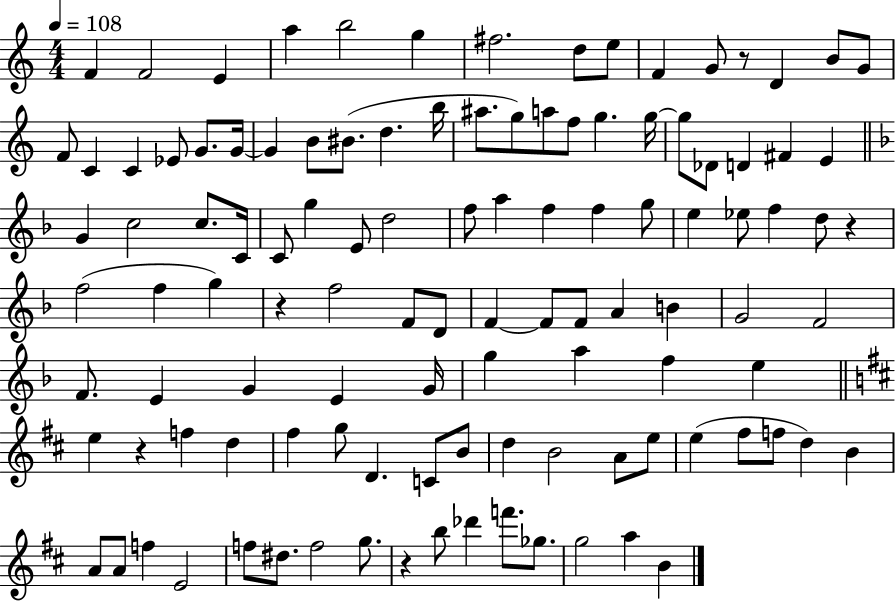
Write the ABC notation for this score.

X:1
T:
M:4/4
L:1/8
Q:1/4=108
K:C
F2 F4 E2 | a2 b4 g2 | ^f6 d e | F2 G z D2 B G |
F C2 C2 _E G3/2 G/2- | G2 B (^B3/2 d3 =b/2 | ^a3/2 g) =a f g3 g/2- | g _D =D2 ^F2 E2 ||
K:Dm
G2 c4 c3/2 C/2 | C g2 E d4 | f a2 f2 f2 g | e2 _e f2 d z2 |
(f4 f2 g2) | z2 f4 F D | F2- F F A2 =B2 | G4 F4 |
F3/2 E2 G2 E2 G/2 | g2 a2 f2 e2 ||
K:D
e2 z2 =f2 d2 | f2 g D3 =C B | d2 B4 A e | (e2 f =f d2) B2 |
A A =f2 E4 | =f ^d3/2 =f4 g3/2 | z2 b _d'2 =f'3/2 _g3/2 | g4 a2 B2 |]